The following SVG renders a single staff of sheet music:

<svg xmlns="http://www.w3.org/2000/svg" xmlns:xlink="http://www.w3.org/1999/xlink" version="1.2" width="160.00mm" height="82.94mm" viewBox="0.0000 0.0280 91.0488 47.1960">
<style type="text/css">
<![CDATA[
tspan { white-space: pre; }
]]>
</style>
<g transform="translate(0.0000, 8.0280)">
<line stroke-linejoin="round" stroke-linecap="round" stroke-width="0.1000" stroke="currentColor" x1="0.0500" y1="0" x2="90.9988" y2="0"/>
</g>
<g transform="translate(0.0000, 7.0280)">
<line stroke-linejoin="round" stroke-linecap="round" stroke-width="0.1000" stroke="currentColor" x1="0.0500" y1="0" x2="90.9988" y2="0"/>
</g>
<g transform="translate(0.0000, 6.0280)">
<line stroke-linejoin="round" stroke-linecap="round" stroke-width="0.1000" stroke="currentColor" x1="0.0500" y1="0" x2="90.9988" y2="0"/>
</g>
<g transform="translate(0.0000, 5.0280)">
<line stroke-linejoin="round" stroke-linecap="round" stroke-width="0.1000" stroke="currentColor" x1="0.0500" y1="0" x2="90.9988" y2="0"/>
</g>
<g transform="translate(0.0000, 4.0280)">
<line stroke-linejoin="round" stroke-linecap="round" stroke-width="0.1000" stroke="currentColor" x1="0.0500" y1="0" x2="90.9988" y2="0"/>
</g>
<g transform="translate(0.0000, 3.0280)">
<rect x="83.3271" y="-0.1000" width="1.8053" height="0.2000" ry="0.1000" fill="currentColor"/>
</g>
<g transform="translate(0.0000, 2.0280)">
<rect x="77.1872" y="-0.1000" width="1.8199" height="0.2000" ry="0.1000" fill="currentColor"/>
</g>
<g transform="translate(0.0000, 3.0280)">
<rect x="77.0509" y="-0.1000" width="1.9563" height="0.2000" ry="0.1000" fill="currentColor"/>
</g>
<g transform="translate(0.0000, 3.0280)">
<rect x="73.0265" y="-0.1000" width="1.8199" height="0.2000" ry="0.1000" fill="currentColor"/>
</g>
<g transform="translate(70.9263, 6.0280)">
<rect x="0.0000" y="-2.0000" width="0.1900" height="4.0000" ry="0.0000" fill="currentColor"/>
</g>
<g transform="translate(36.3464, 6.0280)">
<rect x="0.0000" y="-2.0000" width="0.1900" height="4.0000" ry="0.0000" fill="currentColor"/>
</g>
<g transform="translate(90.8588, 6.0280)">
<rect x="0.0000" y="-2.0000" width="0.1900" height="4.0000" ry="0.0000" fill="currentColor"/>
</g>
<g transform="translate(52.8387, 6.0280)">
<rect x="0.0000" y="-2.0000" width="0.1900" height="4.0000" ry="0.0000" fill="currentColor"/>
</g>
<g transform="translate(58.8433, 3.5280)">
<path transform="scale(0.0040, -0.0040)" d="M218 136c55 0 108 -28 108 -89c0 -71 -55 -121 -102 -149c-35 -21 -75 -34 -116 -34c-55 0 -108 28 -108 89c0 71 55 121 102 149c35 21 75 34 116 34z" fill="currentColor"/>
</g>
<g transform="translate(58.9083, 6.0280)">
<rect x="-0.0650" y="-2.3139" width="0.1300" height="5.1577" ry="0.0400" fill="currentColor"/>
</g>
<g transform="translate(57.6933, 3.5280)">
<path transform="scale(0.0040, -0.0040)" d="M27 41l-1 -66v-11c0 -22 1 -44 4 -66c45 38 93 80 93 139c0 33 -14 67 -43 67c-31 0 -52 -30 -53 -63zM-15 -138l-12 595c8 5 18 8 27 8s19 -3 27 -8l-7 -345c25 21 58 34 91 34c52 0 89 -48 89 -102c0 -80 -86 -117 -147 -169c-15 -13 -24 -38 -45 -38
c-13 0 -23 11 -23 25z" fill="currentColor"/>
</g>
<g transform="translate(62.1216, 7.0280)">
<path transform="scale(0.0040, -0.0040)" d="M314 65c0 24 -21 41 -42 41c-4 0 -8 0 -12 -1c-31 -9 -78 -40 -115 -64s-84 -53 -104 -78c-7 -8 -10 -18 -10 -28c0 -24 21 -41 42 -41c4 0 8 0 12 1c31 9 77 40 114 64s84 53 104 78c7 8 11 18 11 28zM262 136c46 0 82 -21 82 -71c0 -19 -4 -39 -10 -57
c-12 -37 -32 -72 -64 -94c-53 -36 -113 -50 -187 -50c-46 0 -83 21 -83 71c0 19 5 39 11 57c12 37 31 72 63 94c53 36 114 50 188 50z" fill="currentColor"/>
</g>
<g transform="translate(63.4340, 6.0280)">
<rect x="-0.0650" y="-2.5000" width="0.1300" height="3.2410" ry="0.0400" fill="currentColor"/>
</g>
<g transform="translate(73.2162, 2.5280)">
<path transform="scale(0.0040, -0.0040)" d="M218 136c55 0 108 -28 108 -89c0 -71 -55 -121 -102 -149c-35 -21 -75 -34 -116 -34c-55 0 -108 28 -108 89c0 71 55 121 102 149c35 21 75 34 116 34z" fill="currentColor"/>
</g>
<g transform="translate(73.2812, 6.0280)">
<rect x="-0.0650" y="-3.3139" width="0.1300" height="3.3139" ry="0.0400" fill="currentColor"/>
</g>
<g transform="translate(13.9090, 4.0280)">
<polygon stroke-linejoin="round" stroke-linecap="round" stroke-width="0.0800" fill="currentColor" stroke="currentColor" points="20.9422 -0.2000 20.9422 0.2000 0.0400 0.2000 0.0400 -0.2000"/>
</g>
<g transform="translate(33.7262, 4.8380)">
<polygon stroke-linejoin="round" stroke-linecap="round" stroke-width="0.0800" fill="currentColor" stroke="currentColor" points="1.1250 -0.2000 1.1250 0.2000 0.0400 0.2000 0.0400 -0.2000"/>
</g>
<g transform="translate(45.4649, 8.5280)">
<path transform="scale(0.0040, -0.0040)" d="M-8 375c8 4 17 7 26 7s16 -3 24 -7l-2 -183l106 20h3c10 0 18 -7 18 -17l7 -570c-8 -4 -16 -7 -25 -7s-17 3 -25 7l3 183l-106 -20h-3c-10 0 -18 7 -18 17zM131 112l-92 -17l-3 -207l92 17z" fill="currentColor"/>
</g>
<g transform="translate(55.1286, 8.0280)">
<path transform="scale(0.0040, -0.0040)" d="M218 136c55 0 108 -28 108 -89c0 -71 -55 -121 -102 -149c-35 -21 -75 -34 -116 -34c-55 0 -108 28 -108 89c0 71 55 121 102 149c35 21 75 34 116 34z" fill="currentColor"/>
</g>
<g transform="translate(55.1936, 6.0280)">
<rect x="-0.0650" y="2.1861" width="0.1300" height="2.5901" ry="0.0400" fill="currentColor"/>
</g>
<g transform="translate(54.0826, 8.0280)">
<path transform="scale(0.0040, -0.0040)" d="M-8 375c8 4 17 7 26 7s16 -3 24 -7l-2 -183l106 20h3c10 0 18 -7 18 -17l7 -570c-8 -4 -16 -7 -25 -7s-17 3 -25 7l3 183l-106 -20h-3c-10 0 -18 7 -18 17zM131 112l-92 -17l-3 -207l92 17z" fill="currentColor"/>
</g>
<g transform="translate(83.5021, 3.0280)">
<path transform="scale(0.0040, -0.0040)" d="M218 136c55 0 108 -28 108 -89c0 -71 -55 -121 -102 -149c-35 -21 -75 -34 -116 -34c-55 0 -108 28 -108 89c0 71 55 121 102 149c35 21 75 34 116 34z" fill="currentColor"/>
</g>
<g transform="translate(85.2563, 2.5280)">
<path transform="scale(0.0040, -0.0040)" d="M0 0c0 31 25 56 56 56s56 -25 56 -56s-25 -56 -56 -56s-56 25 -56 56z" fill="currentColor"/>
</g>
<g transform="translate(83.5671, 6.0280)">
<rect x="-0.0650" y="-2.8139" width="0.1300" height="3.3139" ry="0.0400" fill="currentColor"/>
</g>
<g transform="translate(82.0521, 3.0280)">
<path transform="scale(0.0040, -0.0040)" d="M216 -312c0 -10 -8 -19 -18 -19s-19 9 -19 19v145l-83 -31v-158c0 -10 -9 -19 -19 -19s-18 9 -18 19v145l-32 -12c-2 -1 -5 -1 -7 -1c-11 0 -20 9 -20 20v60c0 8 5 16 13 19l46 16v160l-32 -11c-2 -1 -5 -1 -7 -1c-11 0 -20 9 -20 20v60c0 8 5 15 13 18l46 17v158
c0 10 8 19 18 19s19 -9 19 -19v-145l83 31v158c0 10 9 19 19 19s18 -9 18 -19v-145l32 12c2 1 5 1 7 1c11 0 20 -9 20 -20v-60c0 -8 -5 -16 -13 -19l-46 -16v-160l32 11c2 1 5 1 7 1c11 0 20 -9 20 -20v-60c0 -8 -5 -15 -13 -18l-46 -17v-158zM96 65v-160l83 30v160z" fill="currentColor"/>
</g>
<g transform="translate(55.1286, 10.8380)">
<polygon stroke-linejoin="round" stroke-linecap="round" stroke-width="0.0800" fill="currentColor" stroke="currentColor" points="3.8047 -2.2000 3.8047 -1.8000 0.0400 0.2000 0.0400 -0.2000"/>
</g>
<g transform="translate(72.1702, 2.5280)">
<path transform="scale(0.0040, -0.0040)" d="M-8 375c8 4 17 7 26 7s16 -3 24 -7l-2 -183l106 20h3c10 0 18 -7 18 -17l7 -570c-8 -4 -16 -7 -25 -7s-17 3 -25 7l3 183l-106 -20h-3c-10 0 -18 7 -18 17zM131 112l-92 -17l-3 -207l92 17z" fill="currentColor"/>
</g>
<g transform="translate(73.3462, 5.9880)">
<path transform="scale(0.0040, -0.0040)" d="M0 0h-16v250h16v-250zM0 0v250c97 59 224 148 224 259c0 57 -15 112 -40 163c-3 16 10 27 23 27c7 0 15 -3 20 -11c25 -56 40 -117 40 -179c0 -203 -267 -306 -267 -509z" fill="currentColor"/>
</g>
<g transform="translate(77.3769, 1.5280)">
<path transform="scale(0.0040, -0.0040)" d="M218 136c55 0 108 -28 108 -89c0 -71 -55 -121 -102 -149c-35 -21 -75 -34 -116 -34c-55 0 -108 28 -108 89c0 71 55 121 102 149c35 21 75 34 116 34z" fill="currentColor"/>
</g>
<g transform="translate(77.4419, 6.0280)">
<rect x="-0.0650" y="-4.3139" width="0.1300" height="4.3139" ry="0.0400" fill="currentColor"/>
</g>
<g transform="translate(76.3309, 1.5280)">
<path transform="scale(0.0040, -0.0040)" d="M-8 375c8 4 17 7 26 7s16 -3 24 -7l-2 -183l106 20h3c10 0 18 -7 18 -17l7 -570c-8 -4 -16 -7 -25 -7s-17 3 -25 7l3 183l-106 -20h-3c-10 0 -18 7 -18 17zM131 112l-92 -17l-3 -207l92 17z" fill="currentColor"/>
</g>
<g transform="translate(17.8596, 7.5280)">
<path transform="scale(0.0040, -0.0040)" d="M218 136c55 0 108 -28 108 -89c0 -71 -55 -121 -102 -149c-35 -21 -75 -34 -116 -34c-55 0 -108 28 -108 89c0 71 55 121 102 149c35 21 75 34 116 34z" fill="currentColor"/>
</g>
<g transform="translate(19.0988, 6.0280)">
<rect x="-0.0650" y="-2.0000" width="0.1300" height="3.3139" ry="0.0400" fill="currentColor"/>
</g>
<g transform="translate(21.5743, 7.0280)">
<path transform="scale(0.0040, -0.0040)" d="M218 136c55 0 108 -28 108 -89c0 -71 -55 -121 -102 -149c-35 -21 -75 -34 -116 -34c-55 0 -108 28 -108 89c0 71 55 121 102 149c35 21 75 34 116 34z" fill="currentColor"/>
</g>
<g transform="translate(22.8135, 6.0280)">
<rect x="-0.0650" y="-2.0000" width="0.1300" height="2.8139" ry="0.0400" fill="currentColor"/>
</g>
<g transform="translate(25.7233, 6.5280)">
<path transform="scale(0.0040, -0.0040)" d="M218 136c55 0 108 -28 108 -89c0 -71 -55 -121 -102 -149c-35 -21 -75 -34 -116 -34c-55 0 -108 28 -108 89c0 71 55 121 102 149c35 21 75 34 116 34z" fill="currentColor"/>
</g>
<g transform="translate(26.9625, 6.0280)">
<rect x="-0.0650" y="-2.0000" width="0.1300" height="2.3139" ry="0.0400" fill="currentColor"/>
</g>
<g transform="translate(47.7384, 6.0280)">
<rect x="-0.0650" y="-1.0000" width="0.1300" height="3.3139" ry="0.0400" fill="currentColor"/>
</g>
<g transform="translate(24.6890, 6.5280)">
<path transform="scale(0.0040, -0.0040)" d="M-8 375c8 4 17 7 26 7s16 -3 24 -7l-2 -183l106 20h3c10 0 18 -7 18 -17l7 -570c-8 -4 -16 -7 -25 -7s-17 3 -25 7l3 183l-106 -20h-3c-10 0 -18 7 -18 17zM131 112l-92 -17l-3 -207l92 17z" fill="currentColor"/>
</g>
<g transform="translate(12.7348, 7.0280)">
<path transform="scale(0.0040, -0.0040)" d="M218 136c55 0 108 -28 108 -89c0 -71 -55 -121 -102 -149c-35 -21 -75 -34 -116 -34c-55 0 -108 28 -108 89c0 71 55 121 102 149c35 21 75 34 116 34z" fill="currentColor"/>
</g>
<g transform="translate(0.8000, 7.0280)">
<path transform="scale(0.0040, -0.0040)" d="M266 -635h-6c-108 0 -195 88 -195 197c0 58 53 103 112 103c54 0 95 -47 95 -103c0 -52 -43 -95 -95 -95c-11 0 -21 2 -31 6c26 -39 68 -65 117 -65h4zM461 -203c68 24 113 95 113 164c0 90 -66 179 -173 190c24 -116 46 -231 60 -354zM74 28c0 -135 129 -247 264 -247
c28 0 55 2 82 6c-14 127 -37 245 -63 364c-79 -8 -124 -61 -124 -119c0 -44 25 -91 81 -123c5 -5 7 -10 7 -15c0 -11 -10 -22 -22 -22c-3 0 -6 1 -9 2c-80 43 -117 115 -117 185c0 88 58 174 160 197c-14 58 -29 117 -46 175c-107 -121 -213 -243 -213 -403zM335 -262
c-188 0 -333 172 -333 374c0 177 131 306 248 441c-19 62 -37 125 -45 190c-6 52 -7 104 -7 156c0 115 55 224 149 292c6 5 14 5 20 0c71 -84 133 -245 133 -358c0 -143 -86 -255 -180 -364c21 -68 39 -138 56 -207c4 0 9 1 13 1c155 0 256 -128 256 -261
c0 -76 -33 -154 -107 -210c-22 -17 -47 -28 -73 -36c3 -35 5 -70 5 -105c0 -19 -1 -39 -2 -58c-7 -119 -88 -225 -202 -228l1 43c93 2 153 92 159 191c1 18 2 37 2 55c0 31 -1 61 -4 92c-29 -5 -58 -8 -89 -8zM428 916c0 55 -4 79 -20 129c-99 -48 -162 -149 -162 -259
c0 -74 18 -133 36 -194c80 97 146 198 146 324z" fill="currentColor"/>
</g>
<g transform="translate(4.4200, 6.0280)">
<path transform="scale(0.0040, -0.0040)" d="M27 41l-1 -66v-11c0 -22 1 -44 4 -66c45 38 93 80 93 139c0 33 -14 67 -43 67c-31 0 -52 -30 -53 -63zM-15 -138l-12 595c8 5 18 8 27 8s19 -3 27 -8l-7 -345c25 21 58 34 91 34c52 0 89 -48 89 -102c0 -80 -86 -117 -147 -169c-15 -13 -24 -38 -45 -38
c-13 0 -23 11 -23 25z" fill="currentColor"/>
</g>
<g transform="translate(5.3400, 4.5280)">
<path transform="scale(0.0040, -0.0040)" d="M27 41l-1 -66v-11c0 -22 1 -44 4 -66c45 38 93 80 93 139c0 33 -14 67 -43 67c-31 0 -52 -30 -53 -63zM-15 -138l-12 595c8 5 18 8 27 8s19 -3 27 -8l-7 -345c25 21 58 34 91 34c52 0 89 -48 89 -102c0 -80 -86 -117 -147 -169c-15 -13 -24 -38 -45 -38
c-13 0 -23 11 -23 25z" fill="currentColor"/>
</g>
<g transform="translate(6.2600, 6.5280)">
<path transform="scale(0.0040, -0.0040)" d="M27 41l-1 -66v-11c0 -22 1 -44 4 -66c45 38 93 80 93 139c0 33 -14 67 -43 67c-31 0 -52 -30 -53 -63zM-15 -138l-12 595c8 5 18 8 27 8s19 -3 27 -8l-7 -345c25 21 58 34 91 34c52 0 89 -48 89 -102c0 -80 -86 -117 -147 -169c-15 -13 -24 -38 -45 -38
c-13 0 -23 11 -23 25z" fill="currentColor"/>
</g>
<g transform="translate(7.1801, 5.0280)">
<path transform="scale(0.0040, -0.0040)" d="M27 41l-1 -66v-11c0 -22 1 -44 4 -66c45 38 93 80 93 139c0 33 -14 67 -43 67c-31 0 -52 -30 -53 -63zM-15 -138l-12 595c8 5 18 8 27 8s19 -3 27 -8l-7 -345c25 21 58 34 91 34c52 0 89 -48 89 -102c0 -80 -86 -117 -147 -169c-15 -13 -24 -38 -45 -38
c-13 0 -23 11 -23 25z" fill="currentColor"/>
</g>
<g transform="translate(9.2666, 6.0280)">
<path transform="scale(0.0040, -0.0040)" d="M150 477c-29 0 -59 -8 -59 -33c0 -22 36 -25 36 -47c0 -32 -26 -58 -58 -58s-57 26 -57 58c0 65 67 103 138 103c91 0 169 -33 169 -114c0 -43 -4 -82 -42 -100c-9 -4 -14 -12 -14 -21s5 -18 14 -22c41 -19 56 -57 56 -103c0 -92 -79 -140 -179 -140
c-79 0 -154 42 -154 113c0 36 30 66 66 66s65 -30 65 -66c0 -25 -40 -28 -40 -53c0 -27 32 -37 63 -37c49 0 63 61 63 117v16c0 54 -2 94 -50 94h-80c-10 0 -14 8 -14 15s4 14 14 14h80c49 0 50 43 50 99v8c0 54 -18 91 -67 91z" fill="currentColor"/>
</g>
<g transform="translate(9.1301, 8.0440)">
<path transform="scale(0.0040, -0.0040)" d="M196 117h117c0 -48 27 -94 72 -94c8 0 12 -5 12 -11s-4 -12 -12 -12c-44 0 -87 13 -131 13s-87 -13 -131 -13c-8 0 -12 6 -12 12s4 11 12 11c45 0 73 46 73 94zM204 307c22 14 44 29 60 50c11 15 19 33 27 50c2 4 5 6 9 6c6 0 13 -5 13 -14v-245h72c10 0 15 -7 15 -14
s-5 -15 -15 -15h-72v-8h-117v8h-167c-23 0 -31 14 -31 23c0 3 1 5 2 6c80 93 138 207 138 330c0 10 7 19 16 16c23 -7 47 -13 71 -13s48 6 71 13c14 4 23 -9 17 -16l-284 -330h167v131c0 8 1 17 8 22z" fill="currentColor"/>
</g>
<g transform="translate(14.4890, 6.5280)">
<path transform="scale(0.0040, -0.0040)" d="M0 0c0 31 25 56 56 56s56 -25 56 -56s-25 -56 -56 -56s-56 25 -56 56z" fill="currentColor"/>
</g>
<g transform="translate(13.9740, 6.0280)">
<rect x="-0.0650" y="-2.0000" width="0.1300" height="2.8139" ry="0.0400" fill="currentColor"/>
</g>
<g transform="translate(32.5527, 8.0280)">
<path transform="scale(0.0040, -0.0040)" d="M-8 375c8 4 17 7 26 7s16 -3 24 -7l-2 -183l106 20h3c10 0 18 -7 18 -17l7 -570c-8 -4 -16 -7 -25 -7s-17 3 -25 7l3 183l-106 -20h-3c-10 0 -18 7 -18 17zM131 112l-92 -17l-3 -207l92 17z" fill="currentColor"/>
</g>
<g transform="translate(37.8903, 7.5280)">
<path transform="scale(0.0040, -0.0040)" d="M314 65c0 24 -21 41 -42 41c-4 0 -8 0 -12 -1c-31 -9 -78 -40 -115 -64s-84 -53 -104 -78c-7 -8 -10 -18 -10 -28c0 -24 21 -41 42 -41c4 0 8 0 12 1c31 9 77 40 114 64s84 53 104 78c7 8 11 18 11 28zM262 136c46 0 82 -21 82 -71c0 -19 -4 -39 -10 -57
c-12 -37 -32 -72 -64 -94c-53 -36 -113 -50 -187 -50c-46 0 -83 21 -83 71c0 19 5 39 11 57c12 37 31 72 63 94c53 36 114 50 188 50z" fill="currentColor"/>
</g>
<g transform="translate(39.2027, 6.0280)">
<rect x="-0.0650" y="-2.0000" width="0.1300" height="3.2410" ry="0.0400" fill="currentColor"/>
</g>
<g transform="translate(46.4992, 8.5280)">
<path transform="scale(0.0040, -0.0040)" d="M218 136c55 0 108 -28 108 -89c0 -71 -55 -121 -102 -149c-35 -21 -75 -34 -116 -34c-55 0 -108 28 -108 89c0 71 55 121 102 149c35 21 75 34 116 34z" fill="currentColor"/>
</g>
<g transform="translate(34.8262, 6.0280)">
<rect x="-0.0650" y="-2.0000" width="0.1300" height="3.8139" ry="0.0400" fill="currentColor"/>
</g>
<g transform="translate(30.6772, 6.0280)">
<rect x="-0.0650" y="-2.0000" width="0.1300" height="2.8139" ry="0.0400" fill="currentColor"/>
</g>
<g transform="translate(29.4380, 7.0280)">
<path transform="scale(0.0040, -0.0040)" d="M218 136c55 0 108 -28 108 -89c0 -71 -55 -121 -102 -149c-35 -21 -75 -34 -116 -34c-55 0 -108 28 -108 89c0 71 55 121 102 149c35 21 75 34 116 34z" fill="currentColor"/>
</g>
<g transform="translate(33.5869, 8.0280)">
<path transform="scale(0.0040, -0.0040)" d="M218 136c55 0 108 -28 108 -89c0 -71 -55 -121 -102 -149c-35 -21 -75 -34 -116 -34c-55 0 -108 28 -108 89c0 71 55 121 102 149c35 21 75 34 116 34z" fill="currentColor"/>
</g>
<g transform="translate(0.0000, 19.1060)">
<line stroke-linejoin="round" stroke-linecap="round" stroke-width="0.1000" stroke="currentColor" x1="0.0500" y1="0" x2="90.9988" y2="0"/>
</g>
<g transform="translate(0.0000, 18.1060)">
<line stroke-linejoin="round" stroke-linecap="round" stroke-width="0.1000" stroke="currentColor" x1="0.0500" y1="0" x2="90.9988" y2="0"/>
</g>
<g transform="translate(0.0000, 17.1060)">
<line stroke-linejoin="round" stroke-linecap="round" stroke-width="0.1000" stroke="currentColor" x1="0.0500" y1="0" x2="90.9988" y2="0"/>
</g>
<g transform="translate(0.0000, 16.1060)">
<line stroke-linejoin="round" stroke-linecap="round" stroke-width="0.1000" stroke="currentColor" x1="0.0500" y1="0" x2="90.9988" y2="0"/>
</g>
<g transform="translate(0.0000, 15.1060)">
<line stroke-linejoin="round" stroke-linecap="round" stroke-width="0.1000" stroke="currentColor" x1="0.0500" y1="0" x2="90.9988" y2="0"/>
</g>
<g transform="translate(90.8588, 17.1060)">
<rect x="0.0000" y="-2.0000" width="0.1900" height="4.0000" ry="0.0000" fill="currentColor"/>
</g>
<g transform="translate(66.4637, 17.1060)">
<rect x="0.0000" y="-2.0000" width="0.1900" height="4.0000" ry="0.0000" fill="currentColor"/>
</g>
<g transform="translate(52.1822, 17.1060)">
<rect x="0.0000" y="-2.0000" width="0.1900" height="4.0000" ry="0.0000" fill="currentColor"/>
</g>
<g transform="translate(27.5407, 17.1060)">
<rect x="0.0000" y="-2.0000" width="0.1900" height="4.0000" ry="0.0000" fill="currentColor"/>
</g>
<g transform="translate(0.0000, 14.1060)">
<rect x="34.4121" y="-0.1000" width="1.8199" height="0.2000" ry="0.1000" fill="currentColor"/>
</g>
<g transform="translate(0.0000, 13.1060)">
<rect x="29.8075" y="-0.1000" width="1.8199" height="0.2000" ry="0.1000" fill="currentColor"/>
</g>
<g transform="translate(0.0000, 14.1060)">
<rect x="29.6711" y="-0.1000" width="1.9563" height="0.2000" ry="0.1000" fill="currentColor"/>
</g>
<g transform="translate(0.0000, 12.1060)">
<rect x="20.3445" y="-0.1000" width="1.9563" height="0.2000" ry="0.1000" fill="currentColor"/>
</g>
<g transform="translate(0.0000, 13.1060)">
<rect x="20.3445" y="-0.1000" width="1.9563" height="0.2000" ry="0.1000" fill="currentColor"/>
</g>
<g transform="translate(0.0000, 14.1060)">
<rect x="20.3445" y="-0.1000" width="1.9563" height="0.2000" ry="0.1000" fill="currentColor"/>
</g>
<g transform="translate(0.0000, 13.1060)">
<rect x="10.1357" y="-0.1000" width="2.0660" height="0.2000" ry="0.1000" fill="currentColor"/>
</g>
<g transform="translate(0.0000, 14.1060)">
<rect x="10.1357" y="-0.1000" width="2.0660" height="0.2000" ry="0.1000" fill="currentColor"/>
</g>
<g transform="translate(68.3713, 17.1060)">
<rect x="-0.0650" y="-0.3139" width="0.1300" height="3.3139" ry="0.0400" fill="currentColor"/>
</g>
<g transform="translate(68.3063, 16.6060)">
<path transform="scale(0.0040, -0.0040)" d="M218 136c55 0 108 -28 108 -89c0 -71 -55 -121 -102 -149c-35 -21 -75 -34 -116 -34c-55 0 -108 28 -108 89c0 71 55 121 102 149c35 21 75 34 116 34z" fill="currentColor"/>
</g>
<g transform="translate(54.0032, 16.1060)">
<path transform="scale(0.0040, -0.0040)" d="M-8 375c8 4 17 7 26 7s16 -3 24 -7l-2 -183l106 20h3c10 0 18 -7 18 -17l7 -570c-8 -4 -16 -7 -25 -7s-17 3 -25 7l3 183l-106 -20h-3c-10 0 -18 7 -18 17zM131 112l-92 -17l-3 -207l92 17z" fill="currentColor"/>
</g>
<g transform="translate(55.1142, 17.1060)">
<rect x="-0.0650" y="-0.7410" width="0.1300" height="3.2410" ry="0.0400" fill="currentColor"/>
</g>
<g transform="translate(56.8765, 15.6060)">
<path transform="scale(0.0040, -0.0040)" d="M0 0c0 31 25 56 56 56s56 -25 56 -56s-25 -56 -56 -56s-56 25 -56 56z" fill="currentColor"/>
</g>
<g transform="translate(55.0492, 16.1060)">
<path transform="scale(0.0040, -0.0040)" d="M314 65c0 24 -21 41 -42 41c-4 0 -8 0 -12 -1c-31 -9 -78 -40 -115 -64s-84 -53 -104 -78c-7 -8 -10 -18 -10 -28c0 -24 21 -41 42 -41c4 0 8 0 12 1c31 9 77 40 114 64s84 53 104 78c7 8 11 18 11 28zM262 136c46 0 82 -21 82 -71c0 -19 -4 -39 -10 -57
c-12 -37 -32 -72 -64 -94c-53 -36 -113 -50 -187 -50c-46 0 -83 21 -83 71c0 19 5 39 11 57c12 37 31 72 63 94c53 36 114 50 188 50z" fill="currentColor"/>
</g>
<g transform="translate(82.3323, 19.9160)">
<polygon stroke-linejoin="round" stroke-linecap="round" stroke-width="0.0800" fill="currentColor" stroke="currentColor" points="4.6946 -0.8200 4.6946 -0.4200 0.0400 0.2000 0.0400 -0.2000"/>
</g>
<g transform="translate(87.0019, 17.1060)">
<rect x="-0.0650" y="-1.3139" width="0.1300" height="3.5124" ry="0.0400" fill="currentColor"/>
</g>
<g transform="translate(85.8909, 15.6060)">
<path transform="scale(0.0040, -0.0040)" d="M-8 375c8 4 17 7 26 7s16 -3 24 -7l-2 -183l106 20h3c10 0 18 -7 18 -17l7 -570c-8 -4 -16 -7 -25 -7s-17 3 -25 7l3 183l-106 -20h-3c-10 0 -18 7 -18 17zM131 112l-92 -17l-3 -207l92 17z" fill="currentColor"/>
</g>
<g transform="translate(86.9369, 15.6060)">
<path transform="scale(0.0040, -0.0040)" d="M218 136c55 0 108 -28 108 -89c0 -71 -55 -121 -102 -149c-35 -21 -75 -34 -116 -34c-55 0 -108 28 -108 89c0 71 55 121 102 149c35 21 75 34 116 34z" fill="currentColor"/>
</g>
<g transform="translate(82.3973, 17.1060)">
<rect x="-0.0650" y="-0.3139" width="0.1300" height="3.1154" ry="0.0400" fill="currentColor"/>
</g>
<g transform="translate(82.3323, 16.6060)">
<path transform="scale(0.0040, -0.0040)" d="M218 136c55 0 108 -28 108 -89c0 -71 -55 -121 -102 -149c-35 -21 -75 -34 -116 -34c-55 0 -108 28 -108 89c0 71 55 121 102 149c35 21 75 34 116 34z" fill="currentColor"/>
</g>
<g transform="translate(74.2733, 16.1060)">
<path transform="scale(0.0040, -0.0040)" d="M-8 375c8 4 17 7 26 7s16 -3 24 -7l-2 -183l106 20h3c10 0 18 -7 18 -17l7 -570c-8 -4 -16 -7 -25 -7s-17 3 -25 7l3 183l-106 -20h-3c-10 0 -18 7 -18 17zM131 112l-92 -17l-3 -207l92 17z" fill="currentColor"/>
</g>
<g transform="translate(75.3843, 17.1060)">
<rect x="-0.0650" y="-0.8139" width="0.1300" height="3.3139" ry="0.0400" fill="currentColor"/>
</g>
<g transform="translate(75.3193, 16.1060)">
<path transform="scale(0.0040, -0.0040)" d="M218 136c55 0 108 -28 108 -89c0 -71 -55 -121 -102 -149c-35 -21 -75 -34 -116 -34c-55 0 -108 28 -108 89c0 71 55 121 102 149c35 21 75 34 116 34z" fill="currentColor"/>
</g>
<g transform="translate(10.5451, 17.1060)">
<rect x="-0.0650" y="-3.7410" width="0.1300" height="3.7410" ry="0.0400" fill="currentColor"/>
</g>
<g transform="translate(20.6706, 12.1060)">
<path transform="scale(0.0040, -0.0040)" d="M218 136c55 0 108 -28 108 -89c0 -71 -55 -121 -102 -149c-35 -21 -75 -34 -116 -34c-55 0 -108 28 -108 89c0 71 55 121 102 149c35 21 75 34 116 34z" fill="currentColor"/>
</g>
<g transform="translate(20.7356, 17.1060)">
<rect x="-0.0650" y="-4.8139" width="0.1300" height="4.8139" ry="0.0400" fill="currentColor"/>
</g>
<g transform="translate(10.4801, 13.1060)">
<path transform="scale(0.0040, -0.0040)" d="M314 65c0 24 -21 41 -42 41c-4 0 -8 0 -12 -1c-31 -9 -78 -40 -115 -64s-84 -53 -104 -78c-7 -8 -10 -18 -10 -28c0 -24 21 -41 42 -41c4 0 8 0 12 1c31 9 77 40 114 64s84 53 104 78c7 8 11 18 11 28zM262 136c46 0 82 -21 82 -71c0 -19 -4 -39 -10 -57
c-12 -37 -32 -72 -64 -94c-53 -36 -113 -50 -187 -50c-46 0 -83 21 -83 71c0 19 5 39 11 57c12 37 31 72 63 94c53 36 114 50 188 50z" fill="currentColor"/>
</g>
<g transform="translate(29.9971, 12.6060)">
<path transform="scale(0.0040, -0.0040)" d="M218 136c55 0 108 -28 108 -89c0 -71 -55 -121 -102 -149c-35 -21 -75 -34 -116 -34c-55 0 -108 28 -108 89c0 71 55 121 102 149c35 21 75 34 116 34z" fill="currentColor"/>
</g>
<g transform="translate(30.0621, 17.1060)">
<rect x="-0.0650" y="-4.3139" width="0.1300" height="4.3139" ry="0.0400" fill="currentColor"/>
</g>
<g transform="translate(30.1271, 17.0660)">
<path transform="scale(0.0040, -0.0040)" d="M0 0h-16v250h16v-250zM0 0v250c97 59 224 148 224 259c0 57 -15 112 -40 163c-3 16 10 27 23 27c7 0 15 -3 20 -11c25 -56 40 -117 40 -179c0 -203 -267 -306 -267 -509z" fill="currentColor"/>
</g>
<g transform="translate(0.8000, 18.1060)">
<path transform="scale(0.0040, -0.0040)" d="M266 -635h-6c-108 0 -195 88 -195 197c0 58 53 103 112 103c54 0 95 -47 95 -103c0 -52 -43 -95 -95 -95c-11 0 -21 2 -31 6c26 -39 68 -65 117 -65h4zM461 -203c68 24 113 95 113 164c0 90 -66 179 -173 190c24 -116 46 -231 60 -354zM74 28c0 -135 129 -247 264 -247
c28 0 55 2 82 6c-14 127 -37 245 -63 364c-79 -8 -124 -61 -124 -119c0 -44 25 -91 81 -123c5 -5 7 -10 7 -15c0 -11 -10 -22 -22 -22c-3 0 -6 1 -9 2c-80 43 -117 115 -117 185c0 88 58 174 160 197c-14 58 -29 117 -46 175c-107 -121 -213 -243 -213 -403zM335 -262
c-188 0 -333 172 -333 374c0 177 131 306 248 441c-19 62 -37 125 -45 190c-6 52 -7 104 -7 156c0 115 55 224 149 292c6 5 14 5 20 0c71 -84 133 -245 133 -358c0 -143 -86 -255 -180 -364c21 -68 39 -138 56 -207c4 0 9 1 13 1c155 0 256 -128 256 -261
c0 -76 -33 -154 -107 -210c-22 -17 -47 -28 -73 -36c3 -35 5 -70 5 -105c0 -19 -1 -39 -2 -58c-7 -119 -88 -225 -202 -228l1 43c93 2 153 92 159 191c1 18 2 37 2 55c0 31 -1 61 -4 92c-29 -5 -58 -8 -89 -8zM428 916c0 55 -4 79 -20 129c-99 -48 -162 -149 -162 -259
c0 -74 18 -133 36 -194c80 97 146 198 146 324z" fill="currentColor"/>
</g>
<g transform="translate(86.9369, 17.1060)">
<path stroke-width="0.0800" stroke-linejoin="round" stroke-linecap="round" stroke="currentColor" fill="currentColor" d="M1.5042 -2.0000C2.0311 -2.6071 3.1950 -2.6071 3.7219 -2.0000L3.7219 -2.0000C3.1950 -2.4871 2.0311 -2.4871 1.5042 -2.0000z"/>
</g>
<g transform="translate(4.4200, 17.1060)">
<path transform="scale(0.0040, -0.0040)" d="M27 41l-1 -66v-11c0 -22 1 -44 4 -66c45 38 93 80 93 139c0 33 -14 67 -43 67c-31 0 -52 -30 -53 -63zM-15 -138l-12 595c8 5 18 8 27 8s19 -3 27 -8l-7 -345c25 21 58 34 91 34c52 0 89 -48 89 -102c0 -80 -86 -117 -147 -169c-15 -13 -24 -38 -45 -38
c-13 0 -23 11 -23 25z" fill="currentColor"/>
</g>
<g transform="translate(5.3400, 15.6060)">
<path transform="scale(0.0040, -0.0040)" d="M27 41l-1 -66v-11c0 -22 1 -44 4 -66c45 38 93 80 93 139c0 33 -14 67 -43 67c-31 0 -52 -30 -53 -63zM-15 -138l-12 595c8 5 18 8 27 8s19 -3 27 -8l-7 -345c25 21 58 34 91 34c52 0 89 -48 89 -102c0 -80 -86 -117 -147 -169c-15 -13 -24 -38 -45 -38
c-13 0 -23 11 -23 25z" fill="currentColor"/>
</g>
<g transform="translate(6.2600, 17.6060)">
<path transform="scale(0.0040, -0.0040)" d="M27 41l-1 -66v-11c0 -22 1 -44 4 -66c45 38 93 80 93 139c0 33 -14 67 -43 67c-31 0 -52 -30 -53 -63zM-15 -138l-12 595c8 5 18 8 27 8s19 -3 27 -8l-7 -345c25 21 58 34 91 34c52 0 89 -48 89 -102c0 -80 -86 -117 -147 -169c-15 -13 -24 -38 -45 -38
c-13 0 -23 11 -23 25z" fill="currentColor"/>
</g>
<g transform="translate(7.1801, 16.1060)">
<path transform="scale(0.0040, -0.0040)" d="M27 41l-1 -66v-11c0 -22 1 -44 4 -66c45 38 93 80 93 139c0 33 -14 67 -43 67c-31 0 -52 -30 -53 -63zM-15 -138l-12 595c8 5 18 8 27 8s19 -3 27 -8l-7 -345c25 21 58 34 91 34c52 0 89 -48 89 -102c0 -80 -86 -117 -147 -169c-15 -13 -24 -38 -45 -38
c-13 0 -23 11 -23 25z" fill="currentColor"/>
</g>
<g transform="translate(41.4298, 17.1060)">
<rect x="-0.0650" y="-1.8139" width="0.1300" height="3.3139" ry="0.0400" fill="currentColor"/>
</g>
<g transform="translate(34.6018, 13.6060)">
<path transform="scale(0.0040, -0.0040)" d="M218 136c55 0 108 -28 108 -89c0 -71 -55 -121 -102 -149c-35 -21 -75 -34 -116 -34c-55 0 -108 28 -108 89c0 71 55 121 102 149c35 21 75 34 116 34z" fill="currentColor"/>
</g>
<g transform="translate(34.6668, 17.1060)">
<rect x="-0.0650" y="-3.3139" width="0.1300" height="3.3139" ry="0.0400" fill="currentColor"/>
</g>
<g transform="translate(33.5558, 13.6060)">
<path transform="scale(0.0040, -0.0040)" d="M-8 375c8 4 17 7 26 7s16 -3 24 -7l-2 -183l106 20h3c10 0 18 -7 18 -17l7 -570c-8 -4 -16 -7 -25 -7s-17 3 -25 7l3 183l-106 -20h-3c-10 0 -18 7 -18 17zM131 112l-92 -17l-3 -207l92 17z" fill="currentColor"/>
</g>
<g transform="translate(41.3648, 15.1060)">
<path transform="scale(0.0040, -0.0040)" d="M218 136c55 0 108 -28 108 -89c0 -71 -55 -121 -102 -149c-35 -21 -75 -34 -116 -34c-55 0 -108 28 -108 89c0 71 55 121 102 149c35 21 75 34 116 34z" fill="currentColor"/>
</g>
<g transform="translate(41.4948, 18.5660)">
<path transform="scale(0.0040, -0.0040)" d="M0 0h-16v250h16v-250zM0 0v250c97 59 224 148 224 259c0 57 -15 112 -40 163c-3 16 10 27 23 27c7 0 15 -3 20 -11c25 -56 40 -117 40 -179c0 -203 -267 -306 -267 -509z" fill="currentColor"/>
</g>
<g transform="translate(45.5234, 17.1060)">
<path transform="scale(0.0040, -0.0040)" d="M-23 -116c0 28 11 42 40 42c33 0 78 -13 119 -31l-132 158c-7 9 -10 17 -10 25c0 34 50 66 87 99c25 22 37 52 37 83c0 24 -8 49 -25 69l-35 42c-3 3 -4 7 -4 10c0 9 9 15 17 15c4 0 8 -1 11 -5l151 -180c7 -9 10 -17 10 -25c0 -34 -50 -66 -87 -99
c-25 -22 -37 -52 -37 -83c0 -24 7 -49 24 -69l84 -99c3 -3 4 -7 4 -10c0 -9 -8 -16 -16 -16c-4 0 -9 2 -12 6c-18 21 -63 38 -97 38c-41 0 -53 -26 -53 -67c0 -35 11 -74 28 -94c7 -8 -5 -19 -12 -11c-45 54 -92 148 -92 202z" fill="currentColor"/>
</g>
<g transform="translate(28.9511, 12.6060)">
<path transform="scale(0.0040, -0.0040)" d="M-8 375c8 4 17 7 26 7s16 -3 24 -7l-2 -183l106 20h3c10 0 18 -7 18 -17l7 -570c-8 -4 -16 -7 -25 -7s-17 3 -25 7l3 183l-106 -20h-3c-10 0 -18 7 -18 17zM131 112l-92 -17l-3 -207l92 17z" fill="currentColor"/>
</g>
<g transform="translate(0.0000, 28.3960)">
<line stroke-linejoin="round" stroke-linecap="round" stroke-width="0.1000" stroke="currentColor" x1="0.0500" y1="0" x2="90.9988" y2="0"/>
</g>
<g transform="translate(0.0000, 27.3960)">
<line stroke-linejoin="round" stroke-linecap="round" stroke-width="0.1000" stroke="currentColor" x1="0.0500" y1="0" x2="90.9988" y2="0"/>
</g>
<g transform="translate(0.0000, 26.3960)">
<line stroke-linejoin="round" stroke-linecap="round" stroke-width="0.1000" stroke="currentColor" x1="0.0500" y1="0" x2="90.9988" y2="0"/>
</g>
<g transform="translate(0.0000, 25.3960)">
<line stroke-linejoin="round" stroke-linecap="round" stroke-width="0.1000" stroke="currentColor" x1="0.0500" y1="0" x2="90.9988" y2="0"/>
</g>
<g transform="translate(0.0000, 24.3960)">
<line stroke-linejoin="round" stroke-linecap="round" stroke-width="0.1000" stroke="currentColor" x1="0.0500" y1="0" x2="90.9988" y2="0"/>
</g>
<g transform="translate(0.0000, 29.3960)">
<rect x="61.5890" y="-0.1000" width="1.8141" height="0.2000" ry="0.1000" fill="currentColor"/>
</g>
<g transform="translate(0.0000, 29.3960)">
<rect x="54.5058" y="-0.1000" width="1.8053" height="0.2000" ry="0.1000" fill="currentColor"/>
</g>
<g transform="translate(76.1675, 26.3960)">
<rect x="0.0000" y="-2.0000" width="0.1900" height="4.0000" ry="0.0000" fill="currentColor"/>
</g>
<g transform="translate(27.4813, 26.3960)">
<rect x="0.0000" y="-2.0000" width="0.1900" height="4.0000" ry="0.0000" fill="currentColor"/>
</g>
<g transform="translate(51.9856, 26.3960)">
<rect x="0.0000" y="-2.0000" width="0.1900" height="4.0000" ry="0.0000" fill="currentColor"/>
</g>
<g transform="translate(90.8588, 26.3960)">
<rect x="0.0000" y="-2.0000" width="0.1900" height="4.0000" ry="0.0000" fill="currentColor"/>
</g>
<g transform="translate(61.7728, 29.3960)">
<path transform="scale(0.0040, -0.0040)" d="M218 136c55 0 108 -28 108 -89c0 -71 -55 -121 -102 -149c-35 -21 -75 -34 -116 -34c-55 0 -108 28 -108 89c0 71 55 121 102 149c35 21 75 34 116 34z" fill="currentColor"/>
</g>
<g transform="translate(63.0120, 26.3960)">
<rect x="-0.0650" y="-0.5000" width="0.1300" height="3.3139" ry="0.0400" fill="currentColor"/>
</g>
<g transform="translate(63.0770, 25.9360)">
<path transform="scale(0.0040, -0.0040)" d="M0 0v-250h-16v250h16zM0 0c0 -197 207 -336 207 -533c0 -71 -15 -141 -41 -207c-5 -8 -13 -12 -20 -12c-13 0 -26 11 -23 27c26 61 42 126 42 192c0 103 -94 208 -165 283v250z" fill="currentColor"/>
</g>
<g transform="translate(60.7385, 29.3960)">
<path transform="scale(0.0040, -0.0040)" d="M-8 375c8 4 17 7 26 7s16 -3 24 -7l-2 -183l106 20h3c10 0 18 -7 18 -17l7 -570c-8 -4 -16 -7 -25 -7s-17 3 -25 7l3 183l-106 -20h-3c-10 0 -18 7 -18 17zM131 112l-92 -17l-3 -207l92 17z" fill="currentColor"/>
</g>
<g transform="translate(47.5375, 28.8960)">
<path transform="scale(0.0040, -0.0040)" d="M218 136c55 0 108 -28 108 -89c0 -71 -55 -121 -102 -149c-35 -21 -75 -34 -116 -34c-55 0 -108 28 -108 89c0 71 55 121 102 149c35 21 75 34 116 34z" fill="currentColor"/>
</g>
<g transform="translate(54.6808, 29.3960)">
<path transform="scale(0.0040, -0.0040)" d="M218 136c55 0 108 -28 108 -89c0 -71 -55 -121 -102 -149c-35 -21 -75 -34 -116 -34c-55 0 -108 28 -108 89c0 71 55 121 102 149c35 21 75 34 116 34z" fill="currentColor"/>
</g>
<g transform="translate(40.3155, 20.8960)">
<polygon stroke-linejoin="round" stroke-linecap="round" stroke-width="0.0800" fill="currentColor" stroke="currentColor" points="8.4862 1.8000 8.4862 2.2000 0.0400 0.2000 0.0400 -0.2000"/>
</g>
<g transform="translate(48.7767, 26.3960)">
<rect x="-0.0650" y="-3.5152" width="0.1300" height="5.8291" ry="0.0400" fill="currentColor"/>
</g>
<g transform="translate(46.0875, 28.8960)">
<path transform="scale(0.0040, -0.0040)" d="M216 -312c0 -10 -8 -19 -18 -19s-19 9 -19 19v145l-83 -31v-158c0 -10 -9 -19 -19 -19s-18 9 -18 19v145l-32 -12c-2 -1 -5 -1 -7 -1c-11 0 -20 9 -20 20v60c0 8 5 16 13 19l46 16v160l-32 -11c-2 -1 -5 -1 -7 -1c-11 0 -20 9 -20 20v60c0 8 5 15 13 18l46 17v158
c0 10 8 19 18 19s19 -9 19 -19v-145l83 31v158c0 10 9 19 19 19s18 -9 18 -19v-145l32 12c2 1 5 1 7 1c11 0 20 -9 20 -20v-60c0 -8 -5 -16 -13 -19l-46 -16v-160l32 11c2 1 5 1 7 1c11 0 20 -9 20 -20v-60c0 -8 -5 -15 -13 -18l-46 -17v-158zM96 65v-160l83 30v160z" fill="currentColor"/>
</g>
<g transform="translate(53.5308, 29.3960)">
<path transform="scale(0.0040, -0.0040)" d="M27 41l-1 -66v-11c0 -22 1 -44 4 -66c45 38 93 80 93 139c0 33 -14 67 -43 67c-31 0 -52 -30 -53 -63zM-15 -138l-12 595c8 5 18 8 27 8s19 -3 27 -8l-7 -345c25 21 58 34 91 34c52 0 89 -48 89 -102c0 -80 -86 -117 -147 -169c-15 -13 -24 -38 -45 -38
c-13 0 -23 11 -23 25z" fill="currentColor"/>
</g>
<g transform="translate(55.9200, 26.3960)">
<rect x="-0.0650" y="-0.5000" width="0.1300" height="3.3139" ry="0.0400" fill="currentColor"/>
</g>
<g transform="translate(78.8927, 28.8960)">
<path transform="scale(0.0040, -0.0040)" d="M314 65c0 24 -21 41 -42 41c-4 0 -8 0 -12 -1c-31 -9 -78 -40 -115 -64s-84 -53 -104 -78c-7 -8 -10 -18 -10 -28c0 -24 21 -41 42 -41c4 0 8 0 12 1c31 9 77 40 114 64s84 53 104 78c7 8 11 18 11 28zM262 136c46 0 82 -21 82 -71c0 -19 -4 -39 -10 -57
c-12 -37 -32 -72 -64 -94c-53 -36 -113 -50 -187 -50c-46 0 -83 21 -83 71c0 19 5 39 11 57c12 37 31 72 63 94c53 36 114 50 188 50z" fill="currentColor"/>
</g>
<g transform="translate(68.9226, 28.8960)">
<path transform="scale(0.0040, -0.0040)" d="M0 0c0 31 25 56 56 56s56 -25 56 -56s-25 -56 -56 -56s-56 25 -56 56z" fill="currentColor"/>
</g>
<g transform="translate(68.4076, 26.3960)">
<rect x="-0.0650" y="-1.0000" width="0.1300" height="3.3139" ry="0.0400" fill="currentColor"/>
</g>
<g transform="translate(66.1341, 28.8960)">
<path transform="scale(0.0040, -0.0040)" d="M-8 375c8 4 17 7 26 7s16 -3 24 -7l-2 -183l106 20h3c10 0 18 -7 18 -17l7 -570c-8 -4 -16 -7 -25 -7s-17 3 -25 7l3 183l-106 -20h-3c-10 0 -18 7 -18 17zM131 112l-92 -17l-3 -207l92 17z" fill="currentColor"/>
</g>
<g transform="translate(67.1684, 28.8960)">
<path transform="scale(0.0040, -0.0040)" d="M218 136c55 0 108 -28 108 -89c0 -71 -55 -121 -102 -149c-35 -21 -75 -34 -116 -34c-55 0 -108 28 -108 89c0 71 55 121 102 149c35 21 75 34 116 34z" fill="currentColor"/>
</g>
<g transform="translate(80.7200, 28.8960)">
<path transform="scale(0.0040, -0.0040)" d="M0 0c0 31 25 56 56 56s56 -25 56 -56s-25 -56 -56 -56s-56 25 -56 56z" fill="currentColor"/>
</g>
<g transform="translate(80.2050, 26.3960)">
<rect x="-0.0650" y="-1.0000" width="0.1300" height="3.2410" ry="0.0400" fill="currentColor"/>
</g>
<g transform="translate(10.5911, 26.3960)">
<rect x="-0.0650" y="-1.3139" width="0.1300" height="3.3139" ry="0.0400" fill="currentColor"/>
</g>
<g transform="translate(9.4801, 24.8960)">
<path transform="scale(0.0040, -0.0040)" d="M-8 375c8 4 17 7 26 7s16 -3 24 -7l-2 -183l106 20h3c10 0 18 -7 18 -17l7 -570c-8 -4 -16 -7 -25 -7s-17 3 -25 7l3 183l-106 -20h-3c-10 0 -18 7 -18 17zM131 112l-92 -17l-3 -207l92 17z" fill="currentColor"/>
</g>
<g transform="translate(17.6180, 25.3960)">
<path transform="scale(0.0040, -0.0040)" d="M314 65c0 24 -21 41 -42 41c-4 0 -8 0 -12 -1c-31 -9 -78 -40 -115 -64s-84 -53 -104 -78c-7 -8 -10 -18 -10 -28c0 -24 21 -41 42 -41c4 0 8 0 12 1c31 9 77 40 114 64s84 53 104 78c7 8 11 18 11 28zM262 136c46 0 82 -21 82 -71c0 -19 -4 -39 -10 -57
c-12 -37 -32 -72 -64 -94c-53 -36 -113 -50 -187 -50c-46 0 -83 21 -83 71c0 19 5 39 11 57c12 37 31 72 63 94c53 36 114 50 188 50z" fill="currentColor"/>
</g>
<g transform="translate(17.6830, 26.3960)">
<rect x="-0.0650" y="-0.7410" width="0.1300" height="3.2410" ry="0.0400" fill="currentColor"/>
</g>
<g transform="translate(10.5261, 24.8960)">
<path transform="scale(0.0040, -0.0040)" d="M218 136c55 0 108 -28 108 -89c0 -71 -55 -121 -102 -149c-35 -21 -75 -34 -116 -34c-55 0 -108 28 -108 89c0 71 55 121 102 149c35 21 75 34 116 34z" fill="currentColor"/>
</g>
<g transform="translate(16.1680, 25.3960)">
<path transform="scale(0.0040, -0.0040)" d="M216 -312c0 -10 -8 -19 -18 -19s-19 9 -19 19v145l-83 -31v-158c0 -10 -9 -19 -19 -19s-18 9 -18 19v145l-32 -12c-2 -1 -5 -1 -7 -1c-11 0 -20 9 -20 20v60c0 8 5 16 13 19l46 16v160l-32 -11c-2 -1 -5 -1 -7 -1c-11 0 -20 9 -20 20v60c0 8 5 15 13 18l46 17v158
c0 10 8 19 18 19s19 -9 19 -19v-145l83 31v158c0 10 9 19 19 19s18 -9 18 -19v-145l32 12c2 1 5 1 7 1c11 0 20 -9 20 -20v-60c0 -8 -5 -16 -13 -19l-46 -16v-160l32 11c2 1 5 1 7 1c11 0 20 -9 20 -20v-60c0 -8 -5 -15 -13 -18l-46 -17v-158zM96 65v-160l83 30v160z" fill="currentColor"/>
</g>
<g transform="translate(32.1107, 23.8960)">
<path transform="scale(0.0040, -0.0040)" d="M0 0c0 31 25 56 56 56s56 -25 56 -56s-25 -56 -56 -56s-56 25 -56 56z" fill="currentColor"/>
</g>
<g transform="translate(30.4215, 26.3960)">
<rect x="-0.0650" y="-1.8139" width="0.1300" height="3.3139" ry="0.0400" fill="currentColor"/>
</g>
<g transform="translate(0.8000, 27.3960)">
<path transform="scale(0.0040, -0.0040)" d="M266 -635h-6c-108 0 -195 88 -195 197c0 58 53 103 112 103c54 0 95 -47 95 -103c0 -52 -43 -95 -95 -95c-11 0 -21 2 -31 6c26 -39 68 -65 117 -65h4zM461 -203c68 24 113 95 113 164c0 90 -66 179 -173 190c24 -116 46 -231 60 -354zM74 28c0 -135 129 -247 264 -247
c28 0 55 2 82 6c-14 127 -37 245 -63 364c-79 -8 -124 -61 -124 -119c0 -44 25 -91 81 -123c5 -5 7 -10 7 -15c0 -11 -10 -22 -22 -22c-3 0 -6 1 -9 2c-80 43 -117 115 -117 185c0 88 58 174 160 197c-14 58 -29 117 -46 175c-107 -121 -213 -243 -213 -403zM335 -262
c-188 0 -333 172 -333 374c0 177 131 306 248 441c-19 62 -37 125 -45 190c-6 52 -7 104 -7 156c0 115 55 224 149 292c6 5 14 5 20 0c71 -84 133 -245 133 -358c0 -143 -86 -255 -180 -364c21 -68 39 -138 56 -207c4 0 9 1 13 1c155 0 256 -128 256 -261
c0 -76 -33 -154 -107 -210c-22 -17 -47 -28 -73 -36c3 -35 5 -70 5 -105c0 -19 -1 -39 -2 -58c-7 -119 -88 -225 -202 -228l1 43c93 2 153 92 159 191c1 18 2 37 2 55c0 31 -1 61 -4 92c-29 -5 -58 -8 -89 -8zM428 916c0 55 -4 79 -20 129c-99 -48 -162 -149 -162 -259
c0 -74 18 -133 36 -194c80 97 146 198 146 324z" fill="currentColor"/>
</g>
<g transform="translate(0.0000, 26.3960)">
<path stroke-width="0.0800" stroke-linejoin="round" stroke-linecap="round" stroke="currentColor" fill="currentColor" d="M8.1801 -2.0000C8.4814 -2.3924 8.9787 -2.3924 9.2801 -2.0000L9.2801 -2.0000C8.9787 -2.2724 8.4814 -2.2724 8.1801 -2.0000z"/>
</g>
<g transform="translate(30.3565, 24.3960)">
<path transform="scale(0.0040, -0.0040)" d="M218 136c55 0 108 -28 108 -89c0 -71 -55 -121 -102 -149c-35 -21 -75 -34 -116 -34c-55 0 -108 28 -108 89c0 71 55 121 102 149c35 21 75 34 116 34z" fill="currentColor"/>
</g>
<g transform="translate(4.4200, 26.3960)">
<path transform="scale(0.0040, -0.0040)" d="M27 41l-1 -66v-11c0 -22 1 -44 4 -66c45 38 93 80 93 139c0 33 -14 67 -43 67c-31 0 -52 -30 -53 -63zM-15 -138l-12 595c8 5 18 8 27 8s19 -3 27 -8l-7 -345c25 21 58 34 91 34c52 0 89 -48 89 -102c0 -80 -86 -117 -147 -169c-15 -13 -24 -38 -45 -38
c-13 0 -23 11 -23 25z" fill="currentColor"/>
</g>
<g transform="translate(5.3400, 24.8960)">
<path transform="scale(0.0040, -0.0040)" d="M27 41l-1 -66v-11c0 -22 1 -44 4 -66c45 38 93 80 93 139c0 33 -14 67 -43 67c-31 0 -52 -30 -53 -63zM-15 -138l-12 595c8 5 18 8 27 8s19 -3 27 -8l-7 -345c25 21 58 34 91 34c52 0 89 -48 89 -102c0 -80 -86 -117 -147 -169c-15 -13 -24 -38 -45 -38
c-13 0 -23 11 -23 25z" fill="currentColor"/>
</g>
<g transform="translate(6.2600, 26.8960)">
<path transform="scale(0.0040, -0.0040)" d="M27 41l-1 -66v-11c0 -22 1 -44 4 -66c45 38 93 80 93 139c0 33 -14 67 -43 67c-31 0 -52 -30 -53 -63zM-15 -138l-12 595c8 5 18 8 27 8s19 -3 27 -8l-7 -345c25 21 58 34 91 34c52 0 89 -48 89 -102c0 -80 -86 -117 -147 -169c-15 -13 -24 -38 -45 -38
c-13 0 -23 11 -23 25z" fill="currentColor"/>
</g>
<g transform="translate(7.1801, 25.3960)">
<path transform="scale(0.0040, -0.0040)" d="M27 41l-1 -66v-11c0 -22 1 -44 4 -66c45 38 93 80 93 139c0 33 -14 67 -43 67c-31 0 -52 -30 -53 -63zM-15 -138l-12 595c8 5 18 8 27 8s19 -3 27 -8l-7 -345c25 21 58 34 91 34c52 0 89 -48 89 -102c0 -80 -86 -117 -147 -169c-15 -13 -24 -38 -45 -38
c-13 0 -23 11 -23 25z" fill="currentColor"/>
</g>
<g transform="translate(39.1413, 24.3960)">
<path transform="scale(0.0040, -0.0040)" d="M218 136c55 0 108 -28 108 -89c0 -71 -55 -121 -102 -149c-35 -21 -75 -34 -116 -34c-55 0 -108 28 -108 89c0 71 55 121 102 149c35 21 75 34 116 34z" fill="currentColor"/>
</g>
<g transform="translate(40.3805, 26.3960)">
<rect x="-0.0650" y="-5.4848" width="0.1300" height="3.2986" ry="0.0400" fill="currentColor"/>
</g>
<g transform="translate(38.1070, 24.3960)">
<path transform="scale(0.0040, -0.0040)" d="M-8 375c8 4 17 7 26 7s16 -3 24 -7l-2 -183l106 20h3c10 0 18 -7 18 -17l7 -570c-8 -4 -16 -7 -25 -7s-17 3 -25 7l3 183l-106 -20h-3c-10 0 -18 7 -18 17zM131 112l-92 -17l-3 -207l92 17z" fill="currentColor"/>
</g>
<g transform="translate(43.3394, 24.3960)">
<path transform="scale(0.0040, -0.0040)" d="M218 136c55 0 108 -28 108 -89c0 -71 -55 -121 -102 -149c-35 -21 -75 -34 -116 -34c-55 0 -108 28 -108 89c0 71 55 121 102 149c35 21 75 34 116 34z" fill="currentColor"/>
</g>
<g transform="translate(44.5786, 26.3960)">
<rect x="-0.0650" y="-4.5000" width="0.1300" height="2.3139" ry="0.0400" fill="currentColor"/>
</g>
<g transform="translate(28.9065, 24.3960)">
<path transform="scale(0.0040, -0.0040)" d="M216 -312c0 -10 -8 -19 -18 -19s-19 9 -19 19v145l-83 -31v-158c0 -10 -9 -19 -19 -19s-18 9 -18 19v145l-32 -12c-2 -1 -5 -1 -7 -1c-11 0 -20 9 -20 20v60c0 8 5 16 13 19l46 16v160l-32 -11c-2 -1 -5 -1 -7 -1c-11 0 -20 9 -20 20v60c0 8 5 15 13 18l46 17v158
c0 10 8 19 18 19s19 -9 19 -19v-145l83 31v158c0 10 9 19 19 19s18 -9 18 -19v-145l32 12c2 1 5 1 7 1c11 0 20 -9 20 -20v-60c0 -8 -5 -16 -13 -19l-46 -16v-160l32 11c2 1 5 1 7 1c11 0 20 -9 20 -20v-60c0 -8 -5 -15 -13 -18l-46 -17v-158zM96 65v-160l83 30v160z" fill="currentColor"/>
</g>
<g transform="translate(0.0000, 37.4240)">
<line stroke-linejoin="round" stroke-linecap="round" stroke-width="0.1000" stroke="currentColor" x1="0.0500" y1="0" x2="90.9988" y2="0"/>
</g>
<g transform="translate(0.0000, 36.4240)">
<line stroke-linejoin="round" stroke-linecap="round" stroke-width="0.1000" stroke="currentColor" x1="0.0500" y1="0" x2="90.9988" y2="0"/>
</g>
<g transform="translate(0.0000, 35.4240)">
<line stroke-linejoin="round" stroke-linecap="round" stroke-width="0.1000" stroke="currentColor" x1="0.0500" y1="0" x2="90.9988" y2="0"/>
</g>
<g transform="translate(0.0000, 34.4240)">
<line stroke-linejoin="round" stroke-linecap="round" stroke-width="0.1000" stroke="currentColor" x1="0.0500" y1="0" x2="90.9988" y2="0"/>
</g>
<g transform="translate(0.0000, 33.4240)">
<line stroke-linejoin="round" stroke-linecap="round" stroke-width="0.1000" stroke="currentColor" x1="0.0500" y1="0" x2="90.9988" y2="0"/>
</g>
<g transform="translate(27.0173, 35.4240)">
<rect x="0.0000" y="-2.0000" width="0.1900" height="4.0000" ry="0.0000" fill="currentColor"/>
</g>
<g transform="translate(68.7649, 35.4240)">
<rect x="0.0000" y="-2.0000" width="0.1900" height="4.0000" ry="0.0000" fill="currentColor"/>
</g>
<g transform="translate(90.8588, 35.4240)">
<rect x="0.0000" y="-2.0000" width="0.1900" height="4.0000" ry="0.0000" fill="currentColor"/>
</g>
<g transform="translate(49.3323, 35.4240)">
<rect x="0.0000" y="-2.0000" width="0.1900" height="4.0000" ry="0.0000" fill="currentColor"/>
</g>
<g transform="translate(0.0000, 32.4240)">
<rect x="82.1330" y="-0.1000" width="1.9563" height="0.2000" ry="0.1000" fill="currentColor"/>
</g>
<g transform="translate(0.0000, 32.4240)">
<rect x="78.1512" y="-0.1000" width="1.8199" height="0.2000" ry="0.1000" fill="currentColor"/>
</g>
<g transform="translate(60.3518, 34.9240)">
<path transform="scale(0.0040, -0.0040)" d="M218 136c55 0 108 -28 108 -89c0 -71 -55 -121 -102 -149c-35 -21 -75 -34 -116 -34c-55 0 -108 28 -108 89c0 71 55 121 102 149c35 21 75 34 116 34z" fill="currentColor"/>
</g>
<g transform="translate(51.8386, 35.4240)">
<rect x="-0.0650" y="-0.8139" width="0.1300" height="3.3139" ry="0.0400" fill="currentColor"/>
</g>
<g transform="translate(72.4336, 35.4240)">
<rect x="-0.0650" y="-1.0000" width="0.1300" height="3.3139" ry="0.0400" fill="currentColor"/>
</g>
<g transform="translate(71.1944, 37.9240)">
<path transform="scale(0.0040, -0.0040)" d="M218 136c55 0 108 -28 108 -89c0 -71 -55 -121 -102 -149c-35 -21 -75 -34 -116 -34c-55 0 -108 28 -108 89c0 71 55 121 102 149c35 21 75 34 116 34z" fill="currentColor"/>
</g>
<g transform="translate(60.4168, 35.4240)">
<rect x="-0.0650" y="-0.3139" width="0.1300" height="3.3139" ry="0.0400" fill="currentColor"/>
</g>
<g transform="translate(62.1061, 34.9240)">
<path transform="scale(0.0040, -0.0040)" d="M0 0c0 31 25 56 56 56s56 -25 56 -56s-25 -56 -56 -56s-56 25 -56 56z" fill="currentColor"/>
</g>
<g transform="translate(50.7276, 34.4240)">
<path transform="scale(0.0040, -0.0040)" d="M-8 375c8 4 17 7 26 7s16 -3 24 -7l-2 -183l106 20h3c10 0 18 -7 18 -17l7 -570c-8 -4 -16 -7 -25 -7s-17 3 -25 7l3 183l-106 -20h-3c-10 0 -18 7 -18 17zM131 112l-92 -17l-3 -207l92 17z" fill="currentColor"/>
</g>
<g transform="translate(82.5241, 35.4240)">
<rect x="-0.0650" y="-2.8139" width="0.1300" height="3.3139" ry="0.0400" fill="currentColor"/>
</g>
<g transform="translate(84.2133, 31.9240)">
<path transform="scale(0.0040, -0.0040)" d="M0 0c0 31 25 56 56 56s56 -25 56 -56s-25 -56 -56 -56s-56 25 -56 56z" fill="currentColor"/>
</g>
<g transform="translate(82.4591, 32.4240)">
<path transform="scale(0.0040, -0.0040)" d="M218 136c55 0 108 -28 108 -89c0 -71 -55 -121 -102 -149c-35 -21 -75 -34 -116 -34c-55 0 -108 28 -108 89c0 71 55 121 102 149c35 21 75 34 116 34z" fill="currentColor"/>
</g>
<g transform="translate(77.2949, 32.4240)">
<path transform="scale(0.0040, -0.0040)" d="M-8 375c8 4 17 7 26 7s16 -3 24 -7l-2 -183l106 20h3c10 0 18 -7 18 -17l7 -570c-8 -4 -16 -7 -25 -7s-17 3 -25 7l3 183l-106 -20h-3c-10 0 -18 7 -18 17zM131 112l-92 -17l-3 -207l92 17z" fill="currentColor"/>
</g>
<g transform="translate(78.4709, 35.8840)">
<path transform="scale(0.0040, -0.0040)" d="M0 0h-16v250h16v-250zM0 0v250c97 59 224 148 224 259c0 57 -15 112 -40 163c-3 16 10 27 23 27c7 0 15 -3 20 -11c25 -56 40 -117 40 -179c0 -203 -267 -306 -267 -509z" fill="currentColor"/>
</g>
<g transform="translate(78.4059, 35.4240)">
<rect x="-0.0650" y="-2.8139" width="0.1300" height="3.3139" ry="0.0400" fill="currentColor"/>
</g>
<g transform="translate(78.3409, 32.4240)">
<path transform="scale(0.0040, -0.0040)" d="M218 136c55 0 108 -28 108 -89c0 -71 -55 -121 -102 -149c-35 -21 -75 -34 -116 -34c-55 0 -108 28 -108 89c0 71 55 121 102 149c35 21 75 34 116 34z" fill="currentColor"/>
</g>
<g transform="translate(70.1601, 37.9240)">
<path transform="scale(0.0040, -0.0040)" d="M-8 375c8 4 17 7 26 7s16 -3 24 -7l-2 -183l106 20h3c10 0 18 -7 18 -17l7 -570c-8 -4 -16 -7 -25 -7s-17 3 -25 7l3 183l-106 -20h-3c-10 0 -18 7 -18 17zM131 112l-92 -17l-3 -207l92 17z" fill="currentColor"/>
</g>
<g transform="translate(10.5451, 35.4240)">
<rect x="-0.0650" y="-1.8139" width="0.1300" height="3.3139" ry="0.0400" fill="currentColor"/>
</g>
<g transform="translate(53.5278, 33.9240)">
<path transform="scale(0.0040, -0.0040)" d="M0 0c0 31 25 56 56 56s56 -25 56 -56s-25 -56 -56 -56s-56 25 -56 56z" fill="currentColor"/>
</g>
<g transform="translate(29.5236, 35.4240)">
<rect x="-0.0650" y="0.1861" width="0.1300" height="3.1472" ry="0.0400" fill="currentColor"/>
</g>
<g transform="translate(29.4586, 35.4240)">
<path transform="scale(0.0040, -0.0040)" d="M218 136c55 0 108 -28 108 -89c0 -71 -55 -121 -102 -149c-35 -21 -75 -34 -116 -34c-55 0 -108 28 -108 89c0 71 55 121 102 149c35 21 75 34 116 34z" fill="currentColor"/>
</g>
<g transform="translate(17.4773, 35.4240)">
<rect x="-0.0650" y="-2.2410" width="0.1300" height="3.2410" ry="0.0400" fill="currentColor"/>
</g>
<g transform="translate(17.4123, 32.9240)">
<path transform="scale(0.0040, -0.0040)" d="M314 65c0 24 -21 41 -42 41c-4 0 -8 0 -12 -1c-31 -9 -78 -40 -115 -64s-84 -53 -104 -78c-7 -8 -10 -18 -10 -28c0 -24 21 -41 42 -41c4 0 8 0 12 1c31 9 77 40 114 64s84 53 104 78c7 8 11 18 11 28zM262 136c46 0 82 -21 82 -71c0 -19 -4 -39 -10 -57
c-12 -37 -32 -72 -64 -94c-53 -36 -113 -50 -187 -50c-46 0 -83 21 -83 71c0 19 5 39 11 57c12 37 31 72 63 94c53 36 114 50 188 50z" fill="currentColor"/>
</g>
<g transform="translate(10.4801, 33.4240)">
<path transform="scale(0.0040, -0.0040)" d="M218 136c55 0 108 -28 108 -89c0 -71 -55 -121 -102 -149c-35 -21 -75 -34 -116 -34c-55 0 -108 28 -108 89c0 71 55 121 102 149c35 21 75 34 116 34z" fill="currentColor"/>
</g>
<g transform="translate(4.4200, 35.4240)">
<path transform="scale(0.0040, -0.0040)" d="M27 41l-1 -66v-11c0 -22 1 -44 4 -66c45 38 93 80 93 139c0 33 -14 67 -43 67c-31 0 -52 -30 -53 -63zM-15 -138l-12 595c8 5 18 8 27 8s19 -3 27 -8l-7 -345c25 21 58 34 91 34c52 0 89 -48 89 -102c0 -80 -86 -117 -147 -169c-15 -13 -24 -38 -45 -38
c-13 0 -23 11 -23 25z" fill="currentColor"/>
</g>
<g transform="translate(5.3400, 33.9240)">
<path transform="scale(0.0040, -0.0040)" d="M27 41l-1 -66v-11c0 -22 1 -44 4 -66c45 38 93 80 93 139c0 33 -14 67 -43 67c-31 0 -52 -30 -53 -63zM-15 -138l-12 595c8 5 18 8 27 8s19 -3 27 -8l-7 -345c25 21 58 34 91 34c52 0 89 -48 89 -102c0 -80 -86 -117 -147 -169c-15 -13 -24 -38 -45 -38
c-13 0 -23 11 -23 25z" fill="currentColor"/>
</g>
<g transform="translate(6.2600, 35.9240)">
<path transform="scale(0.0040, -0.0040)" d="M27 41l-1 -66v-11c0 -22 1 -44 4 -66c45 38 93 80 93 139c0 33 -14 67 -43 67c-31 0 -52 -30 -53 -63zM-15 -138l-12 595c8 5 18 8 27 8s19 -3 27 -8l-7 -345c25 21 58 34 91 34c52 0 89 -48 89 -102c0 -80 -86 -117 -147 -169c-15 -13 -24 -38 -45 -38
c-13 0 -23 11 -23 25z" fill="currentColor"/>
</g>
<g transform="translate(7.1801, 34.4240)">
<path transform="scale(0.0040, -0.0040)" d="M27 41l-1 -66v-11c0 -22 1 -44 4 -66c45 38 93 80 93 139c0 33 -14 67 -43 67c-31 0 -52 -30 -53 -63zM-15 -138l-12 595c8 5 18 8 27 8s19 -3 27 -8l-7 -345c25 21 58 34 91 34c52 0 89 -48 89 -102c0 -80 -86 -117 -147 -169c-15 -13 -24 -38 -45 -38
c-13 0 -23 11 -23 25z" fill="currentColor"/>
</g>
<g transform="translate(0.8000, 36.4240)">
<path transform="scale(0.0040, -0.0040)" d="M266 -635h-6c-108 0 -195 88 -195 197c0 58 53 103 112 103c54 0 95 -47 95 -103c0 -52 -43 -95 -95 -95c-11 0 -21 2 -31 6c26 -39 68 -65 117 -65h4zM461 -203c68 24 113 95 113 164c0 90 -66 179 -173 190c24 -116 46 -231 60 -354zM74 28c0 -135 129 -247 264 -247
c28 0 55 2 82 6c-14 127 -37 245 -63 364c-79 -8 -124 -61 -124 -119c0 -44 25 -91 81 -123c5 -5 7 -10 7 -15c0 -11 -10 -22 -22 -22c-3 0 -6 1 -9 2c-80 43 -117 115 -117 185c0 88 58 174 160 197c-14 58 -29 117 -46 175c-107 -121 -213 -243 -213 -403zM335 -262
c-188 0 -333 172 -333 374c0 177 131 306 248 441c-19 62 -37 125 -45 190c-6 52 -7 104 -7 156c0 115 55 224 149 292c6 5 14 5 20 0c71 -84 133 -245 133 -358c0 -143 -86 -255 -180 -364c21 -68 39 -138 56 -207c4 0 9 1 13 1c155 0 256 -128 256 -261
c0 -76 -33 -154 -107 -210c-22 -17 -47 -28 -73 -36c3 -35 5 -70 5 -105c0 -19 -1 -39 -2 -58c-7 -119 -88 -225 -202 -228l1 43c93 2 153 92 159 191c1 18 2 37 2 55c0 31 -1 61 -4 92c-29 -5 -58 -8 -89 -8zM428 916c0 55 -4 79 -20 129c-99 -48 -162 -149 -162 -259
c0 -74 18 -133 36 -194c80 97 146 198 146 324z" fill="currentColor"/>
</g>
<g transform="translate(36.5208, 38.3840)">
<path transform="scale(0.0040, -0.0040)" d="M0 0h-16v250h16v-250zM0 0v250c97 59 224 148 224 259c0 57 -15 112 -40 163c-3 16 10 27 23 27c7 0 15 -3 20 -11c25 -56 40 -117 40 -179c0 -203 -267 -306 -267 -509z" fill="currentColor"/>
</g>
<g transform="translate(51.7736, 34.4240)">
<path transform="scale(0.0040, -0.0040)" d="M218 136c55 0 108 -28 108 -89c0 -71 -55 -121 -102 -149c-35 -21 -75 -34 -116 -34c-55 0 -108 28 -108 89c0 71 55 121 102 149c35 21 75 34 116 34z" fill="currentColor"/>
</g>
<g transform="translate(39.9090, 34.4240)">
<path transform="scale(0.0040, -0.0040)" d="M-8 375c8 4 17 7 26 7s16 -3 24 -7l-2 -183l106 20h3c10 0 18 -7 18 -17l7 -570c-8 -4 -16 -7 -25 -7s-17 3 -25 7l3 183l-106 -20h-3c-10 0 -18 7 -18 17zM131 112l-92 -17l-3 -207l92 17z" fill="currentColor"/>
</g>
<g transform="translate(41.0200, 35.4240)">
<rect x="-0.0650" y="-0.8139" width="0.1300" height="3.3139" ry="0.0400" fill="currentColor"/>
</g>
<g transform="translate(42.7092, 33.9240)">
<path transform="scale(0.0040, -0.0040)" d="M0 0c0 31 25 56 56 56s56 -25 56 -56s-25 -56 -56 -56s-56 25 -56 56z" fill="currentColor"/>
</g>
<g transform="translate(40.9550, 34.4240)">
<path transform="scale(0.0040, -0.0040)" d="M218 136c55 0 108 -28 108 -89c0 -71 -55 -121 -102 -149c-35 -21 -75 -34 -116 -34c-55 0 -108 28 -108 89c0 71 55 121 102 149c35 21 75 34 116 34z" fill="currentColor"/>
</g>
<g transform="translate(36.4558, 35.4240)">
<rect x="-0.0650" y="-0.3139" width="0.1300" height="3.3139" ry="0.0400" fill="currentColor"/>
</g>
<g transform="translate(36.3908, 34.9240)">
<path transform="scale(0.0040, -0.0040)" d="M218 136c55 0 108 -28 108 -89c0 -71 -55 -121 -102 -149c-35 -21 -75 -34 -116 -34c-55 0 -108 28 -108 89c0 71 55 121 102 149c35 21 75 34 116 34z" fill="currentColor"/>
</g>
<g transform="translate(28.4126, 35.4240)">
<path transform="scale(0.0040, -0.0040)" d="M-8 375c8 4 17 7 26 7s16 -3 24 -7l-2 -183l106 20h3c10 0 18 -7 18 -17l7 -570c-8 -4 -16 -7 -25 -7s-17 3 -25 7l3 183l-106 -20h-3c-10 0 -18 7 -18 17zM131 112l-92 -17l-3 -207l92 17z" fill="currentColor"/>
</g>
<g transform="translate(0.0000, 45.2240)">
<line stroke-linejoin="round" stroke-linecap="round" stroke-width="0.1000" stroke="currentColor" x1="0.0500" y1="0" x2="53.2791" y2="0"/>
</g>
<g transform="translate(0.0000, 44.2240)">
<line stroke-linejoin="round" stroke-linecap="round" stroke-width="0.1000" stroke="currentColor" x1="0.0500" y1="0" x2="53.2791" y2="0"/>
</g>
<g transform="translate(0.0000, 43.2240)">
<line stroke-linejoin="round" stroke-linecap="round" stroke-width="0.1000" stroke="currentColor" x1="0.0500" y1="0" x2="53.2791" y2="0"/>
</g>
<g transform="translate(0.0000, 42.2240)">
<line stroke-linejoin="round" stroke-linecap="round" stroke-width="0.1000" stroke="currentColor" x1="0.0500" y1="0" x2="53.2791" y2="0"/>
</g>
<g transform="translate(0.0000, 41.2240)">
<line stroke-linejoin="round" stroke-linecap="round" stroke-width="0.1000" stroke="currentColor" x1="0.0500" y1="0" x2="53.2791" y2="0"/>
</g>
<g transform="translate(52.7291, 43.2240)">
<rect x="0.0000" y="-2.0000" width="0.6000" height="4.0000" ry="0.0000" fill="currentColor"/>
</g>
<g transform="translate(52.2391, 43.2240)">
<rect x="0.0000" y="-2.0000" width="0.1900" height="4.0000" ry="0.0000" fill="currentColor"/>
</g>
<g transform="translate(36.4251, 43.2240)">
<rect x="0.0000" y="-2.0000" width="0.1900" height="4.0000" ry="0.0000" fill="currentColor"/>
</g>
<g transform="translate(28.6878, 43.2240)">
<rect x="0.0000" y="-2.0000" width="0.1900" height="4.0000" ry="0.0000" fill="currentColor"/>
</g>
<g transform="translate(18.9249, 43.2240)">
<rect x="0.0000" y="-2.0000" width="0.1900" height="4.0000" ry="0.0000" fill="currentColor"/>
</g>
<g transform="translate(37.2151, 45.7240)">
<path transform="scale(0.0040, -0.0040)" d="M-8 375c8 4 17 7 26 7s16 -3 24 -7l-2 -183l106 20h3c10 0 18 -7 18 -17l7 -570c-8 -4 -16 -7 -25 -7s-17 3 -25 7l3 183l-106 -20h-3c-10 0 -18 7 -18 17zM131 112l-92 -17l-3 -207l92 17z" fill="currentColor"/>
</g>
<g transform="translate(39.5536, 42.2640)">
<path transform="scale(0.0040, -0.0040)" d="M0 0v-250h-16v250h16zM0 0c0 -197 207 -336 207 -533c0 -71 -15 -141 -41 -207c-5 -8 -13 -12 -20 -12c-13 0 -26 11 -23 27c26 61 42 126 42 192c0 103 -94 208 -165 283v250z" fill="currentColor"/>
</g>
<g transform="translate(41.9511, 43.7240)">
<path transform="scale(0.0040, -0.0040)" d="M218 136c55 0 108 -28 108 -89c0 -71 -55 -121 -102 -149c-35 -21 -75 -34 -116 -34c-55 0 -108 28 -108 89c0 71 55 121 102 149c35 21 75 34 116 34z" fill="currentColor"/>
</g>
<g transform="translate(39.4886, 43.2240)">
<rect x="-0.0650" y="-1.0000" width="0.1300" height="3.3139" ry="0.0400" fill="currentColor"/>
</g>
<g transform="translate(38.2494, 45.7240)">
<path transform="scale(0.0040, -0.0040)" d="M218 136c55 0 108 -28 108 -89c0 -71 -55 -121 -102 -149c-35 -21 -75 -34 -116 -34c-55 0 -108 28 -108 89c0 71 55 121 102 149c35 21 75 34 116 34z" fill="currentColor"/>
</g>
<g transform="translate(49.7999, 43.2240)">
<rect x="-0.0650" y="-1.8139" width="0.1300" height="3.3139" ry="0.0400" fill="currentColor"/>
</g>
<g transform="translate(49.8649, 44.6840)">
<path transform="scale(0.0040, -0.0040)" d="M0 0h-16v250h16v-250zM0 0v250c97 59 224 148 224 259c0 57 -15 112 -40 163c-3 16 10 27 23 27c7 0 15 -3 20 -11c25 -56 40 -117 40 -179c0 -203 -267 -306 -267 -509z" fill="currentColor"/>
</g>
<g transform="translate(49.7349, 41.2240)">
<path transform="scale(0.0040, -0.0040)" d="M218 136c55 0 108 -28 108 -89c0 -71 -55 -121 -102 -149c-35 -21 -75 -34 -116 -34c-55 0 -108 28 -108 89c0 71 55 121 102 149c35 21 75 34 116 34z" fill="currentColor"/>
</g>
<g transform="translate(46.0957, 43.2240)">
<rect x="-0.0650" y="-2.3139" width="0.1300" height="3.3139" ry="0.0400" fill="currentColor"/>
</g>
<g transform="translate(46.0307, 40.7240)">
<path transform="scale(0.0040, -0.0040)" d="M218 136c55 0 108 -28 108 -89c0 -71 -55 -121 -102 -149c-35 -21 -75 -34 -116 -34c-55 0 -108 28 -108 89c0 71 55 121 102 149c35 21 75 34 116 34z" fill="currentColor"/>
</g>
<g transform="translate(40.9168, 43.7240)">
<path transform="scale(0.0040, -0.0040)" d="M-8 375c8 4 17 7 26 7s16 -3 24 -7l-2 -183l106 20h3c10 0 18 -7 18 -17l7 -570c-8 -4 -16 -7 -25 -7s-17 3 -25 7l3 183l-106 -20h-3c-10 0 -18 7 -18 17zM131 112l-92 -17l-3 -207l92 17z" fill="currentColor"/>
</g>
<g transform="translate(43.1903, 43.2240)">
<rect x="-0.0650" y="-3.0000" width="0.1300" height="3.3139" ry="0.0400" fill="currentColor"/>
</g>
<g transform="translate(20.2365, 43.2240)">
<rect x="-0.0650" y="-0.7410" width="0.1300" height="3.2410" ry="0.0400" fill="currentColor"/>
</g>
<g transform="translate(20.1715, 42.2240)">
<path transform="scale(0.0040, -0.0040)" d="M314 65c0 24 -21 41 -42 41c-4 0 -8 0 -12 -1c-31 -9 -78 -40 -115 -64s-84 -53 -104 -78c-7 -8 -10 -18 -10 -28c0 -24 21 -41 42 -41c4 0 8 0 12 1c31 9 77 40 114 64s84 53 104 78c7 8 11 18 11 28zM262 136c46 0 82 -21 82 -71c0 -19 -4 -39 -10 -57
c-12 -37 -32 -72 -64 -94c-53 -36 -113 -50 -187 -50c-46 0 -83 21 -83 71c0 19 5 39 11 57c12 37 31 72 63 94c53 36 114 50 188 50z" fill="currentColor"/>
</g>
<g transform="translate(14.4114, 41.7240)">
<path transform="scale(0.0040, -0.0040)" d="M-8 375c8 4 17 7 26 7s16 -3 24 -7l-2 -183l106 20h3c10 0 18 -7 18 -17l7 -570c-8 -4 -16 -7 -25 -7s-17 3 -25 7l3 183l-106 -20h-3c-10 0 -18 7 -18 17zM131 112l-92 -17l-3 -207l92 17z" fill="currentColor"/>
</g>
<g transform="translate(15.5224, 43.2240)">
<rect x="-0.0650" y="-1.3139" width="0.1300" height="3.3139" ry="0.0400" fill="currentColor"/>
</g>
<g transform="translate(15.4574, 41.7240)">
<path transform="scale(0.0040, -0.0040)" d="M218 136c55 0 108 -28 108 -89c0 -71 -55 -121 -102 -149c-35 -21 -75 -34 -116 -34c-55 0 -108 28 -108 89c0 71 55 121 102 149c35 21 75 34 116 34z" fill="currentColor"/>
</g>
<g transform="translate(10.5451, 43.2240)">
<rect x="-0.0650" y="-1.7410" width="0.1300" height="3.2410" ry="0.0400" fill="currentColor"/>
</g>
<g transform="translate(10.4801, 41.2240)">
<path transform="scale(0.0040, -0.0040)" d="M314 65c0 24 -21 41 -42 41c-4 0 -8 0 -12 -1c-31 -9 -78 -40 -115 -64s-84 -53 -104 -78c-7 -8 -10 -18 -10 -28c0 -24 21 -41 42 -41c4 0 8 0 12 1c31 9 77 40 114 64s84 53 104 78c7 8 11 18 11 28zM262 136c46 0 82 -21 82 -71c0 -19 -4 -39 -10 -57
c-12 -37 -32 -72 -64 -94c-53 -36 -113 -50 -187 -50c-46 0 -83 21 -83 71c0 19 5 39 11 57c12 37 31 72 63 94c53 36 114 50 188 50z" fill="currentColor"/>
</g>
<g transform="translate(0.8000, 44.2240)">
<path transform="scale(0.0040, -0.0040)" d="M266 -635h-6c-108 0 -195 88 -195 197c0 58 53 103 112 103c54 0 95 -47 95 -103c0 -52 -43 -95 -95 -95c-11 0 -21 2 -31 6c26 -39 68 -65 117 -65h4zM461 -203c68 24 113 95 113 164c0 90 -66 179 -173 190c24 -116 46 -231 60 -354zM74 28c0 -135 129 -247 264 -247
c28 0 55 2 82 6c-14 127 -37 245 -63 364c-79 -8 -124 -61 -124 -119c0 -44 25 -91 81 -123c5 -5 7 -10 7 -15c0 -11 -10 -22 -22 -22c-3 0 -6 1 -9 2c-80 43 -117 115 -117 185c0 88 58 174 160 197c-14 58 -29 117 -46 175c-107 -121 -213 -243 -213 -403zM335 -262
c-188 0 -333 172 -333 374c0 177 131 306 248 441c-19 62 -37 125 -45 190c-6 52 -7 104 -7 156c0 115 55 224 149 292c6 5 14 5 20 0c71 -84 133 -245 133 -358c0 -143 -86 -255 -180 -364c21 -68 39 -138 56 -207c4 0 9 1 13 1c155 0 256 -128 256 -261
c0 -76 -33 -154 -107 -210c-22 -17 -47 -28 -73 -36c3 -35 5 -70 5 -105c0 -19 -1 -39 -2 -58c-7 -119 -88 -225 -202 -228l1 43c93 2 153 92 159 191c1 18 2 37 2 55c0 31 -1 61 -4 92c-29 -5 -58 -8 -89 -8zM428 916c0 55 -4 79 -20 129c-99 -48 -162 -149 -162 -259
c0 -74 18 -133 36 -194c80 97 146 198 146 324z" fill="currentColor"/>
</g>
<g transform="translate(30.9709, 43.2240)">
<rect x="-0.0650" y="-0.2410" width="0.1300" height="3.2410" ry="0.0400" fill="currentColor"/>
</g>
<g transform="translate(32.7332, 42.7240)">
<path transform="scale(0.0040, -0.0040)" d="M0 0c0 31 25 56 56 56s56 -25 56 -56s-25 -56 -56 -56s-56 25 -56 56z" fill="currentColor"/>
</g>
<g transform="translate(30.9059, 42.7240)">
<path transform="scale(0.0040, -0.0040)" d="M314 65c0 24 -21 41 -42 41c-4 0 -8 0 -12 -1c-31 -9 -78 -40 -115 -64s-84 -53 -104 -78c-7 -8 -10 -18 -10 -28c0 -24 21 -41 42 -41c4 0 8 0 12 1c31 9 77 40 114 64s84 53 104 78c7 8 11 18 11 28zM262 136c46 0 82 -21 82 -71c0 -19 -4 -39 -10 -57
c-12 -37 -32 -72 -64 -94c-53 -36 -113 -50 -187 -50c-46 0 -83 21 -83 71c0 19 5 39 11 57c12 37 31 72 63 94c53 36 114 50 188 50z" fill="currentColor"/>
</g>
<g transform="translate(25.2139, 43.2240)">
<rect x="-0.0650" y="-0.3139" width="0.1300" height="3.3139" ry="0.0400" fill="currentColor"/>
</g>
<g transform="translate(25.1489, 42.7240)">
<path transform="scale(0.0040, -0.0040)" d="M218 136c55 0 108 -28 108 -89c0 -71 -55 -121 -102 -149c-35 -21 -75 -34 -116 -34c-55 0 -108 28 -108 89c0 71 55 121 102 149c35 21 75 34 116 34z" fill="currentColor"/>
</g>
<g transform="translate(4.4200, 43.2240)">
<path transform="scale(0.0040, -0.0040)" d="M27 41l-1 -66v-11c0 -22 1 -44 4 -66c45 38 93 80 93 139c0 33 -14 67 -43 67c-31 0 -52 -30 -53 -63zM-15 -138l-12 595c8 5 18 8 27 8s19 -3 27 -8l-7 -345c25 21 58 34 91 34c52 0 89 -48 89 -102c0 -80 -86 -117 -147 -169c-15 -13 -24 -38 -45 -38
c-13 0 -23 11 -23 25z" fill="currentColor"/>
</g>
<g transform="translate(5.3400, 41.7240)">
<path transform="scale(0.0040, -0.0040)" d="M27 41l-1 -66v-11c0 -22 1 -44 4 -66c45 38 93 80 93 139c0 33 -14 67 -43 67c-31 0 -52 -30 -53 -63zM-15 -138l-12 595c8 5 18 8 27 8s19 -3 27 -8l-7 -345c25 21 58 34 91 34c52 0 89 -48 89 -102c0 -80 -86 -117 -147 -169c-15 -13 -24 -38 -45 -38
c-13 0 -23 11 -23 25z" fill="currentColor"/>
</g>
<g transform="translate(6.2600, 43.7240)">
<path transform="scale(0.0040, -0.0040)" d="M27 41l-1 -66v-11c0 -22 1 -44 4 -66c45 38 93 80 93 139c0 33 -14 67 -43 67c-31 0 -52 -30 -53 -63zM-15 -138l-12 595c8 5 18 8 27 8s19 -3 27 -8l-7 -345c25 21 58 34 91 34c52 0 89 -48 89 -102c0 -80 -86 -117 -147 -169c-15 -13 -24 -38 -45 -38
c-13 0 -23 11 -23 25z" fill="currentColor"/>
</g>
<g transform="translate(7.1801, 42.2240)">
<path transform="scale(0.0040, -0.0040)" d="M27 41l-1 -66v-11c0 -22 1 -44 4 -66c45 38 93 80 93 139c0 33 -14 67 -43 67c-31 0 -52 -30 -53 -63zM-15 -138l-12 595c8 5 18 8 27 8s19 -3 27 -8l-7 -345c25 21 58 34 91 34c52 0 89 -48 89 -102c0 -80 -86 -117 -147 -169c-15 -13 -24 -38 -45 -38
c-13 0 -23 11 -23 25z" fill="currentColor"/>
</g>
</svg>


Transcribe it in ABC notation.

X:1
T:
M:3/4
L:1/8
K:Ab
G3/2 F G =A G =E/2 | F4 =D2 | =E _g =G4 | =b =d'2 ^a3 |
c'4 e'2 | =d' =b2 f z2 | =d6 | c2 =d2 c =e- |
=e2 ^d4 | ^f3 =f =f ^D | _C2 =C =D3 | D6 |
f2 g4 | =B2 c =d3 | =d3 c3 | =D2 =a =a3 |
f4 =e2 | d4 c2 | c6 | =D =A2 g2 f |]